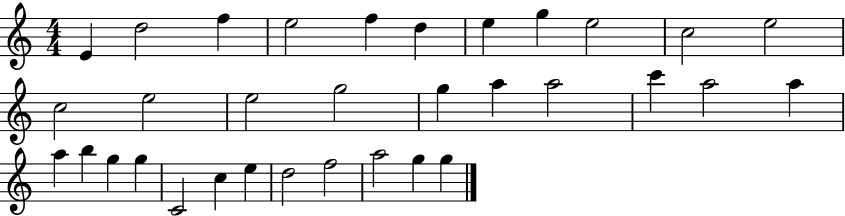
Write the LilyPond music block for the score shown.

{
  \clef treble
  \numericTimeSignature
  \time 4/4
  \key c \major
  e'4 d''2 f''4 | e''2 f''4 d''4 | e''4 g''4 e''2 | c''2 e''2 | \break c''2 e''2 | e''2 g''2 | g''4 a''4 a''2 | c'''4 a''2 a''4 | \break a''4 b''4 g''4 g''4 | c'2 c''4 e''4 | d''2 f''2 | a''2 g''4 g''4 | \break \bar "|."
}